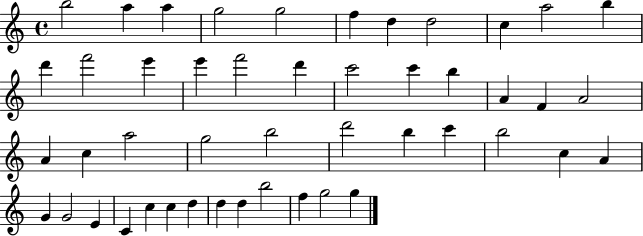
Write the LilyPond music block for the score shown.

{
  \clef treble
  \time 4/4
  \defaultTimeSignature
  \key c \major
  b''2 a''4 a''4 | g''2 g''2 | f''4 d''4 d''2 | c''4 a''2 b''4 | \break d'''4 f'''2 e'''4 | e'''4 f'''2 d'''4 | c'''2 c'''4 b''4 | a'4 f'4 a'2 | \break a'4 c''4 a''2 | g''2 b''2 | d'''2 b''4 c'''4 | b''2 c''4 a'4 | \break g'4 g'2 e'4 | c'4 c''4 c''4 d''4 | d''4 d''4 b''2 | f''4 g''2 g''4 | \break \bar "|."
}